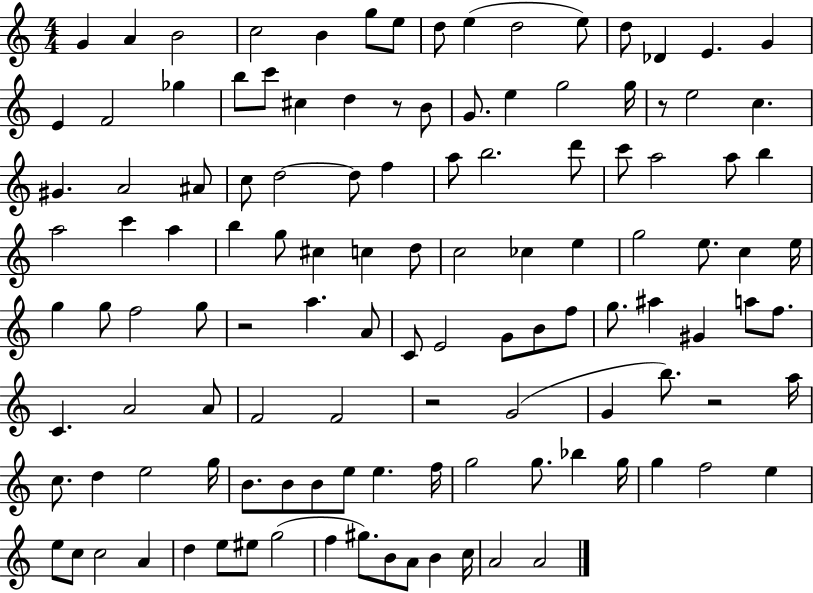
{
  \clef treble
  \numericTimeSignature
  \time 4/4
  \key c \major
  g'4 a'4 b'2 | c''2 b'4 g''8 e''8 | d''8 e''4( d''2 e''8) | d''8 des'4 e'4. g'4 | \break e'4 f'2 ges''4 | b''8 c'''8 cis''4 d''4 r8 b'8 | g'8. e''4 g''2 g''16 | r8 e''2 c''4. | \break gis'4. a'2 ais'8 | c''8 d''2~ d''8 f''4 | a''8 b''2. d'''8 | c'''8 a''2 a''8 b''4 | \break a''2 c'''4 a''4 | b''4 g''8 cis''4 c''4 d''8 | c''2 ces''4 e''4 | g''2 e''8. c''4 e''16 | \break g''4 g''8 f''2 g''8 | r2 a''4. a'8 | c'8 e'2 g'8 b'8 f''8 | g''8. ais''4 gis'4 a''8 f''8. | \break c'4. a'2 a'8 | f'2 f'2 | r2 g'2( | g'4 b''8.) r2 a''16 | \break c''8. d''4 e''2 g''16 | b'8. b'8 b'8 e''8 e''4. f''16 | g''2 g''8. bes''4 g''16 | g''4 f''2 e''4 | \break e''8 c''8 c''2 a'4 | d''4 e''8 eis''8 g''2( | f''4 gis''8.) b'8 a'8 b'4 c''16 | a'2 a'2 | \break \bar "|."
}